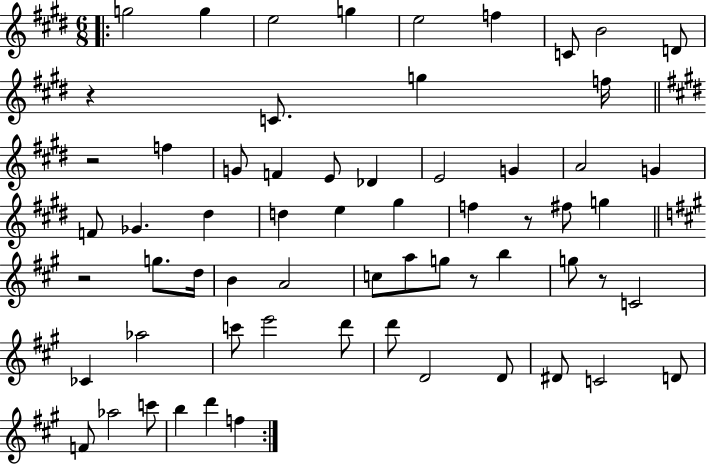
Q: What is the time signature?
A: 6/8